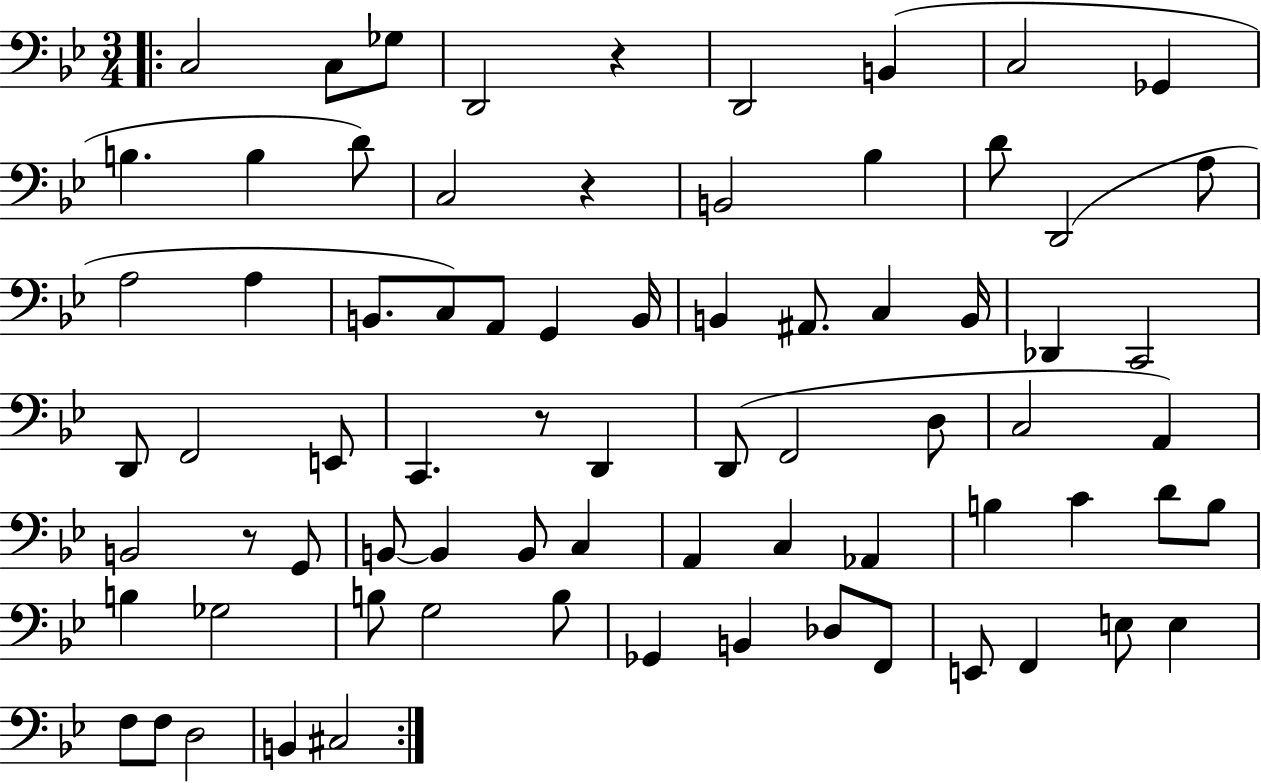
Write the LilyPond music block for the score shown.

{
  \clef bass
  \numericTimeSignature
  \time 3/4
  \key bes \major
  \repeat volta 2 { \bar ".|:" c2 c8 ges8 | d,2 r4 | d,2 b,4( | c2 ges,4 | \break b4. b4 d'8) | c2 r4 | b,2 bes4 | d'8 d,2( a8 | \break a2 a4 | b,8. c8) a,8 g,4 b,16 | b,4 ais,8. c4 b,16 | des,4 c,2 | \break d,8 f,2 e,8 | c,4. r8 d,4 | d,8( f,2 d8 | c2 a,4) | \break b,2 r8 g,8 | b,8~ b,4 b,8 c4 | a,4 c4 aes,4 | b4 c'4 d'8 b8 | \break b4 ges2 | b8 g2 b8 | ges,4 b,4 des8 f,8 | e,8 f,4 e8 e4 | \break f8 f8 d2 | b,4 cis2 | }
}